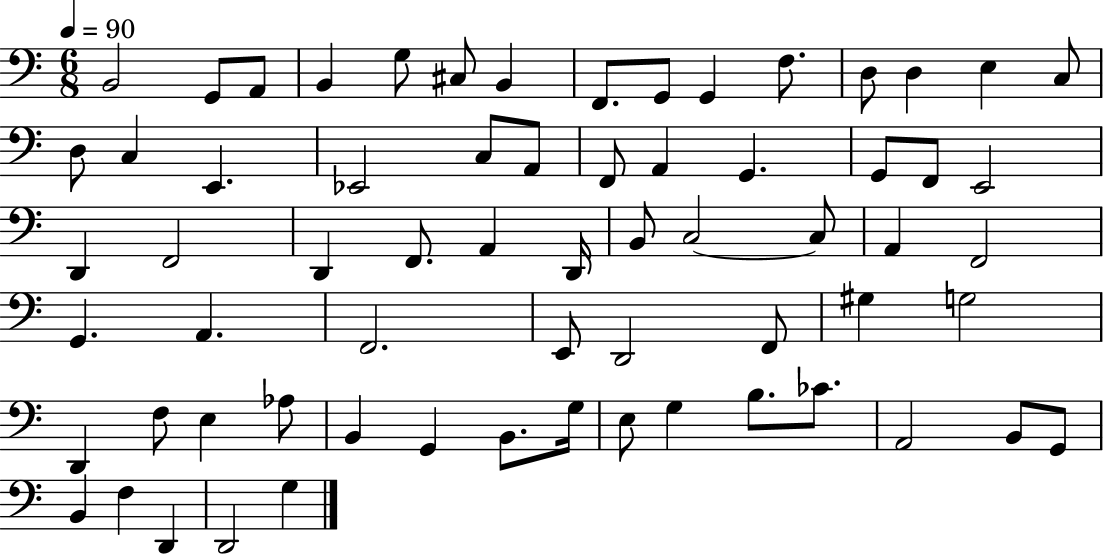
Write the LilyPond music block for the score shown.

{
  \clef bass
  \numericTimeSignature
  \time 6/8
  \key c \major
  \tempo 4 = 90
  b,2 g,8 a,8 | b,4 g8 cis8 b,4 | f,8. g,8 g,4 f8. | d8 d4 e4 c8 | \break d8 c4 e,4. | ees,2 c8 a,8 | f,8 a,4 g,4. | g,8 f,8 e,2 | \break d,4 f,2 | d,4 f,8. a,4 d,16 | b,8 c2~ c8 | a,4 f,2 | \break g,4. a,4. | f,2. | e,8 d,2 f,8 | gis4 g2 | \break d,4 f8 e4 aes8 | b,4 g,4 b,8. g16 | e8 g4 b8. ces'8. | a,2 b,8 g,8 | \break b,4 f4 d,4 | d,2 g4 | \bar "|."
}